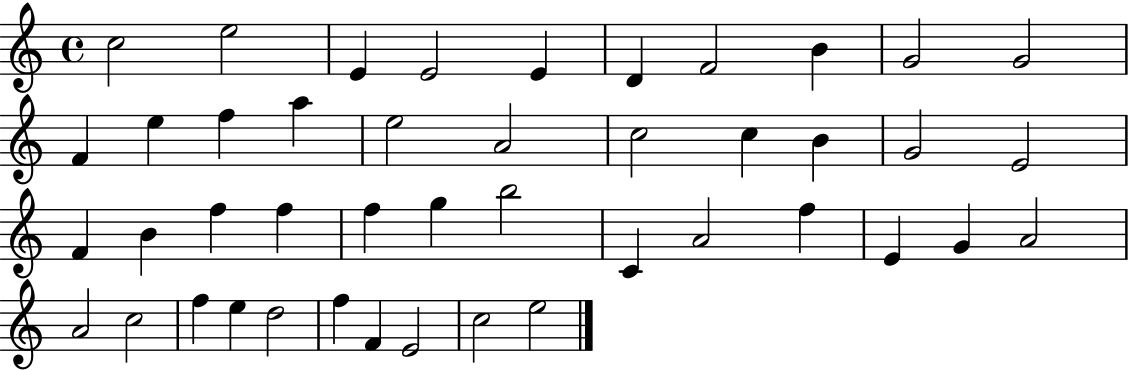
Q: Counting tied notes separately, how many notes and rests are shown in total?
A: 44